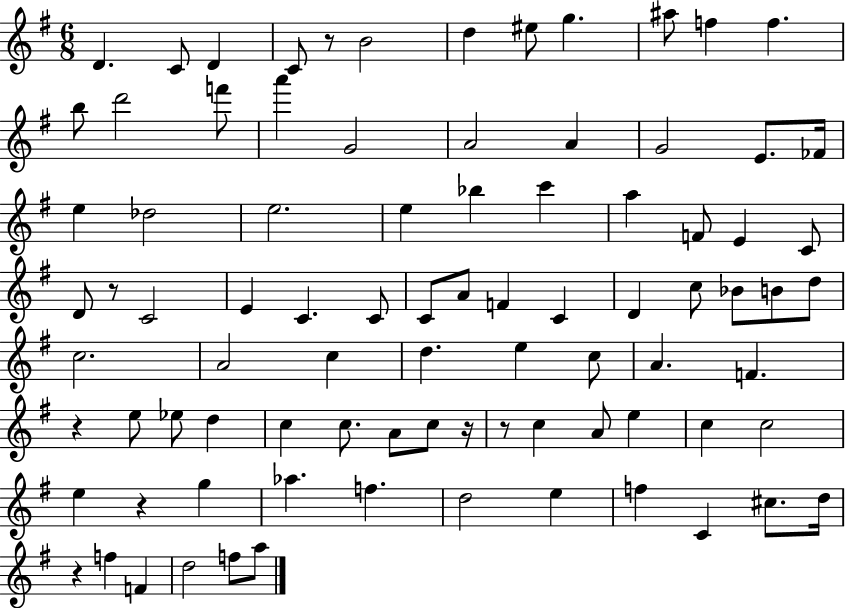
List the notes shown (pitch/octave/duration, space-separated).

D4/q. C4/e D4/q C4/e R/e B4/h D5/q E#5/e G5/q. A#5/e F5/q F5/q. B5/e D6/h F6/e A6/q G4/h A4/h A4/q G4/h E4/e. Fb4/s E5/q Db5/h E5/h. E5/q Bb5/q C6/q A5/q F4/e E4/q C4/e D4/e R/e C4/h E4/q C4/q. C4/e C4/e A4/e F4/q C4/q D4/q C5/e Bb4/e B4/e D5/e C5/h. A4/h C5/q D5/q. E5/q C5/e A4/q. F4/q. R/q E5/e Eb5/e D5/q C5/q C5/e. A4/e C5/e R/s R/e C5/q A4/e E5/q C5/q C5/h E5/q R/q G5/q Ab5/q. F5/q. D5/h E5/q F5/q C4/q C#5/e. D5/s R/q F5/q F4/q D5/h F5/e A5/e